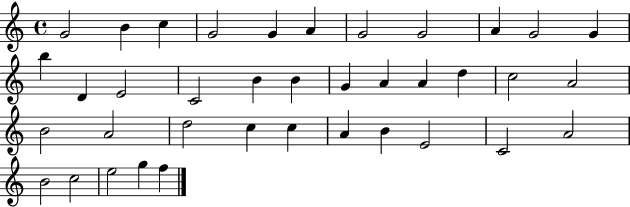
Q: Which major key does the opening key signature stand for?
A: C major